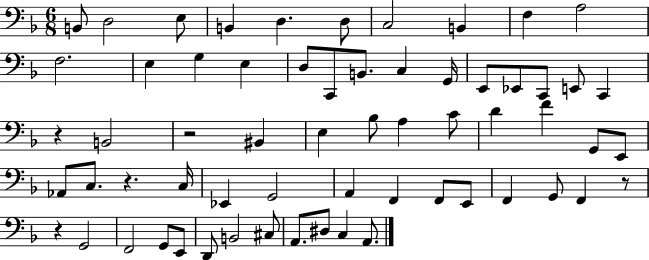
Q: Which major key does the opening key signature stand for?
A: F major